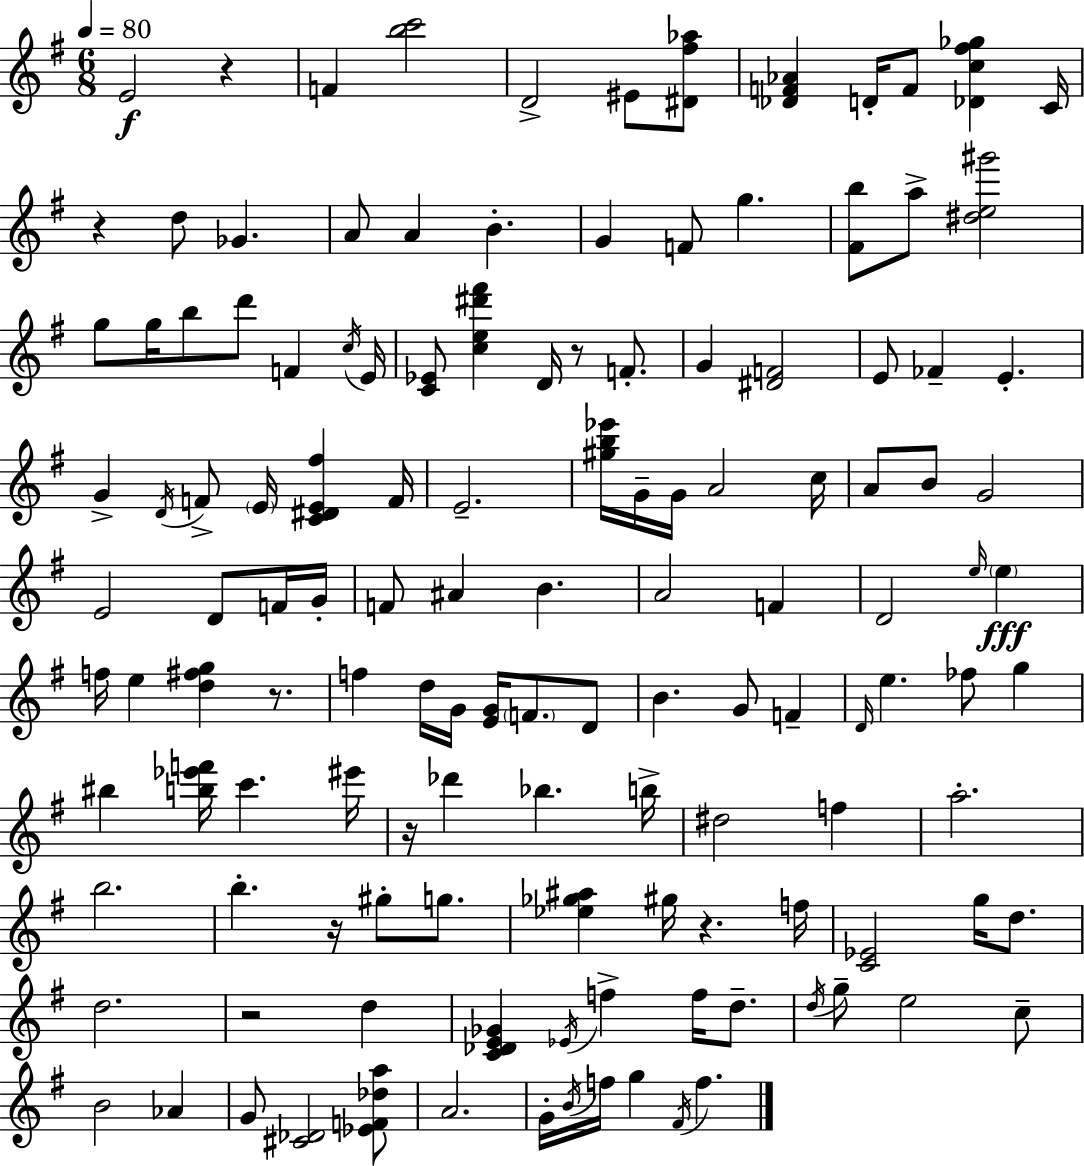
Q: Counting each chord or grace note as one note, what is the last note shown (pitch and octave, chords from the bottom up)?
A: F5